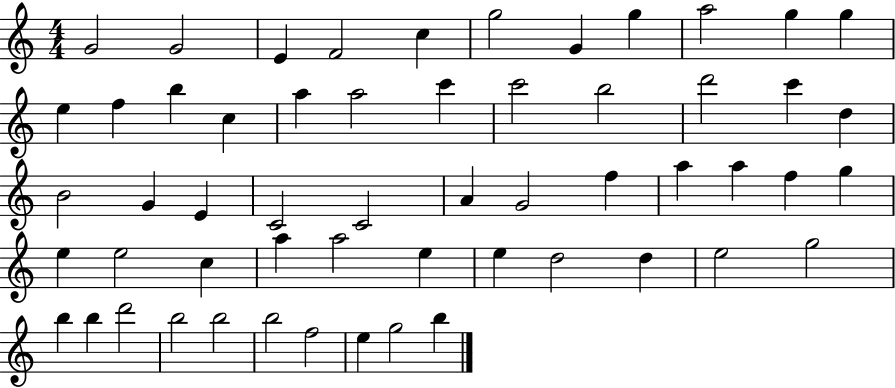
{
  \clef treble
  \numericTimeSignature
  \time 4/4
  \key c \major
  g'2 g'2 | e'4 f'2 c''4 | g''2 g'4 g''4 | a''2 g''4 g''4 | \break e''4 f''4 b''4 c''4 | a''4 a''2 c'''4 | c'''2 b''2 | d'''2 c'''4 d''4 | \break b'2 g'4 e'4 | c'2 c'2 | a'4 g'2 f''4 | a''4 a''4 f''4 g''4 | \break e''4 e''2 c''4 | a''4 a''2 e''4 | e''4 d''2 d''4 | e''2 g''2 | \break b''4 b''4 d'''2 | b''2 b''2 | b''2 f''2 | e''4 g''2 b''4 | \break \bar "|."
}